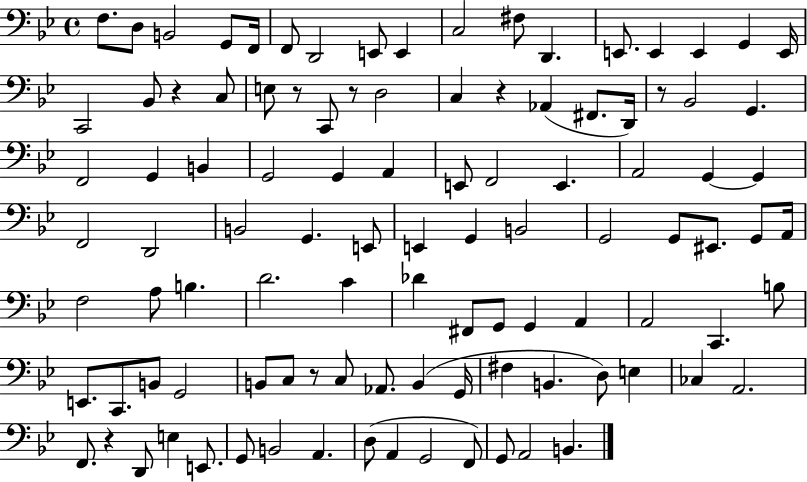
F3/e. D3/e B2/h G2/e F2/s F2/e D2/h E2/e E2/q C3/h F#3/e D2/q. E2/e. E2/q E2/q G2/q E2/s C2/h Bb2/e R/q C3/e E3/e R/e C2/e R/e D3/h C3/q R/q Ab2/q F#2/e. D2/s R/e Bb2/h G2/q. F2/h G2/q B2/q G2/h G2/q A2/q E2/e F2/h E2/q. A2/h G2/q G2/q F2/h D2/h B2/h G2/q. E2/e E2/q G2/q B2/h G2/h G2/e E#2/e. G2/e A2/s F3/h A3/e B3/q. D4/h. C4/q Db4/q F#2/e G2/e G2/q A2/q A2/h C2/q. B3/e E2/e. C2/e. B2/e G2/h B2/e C3/e R/e C3/e Ab2/e. B2/q G2/s F#3/q B2/q. D3/e E3/q Cb3/q A2/h. F2/e. R/q D2/e E3/q E2/e. G2/e B2/h A2/q. D3/e A2/q G2/h F2/e G2/e A2/h B2/q.